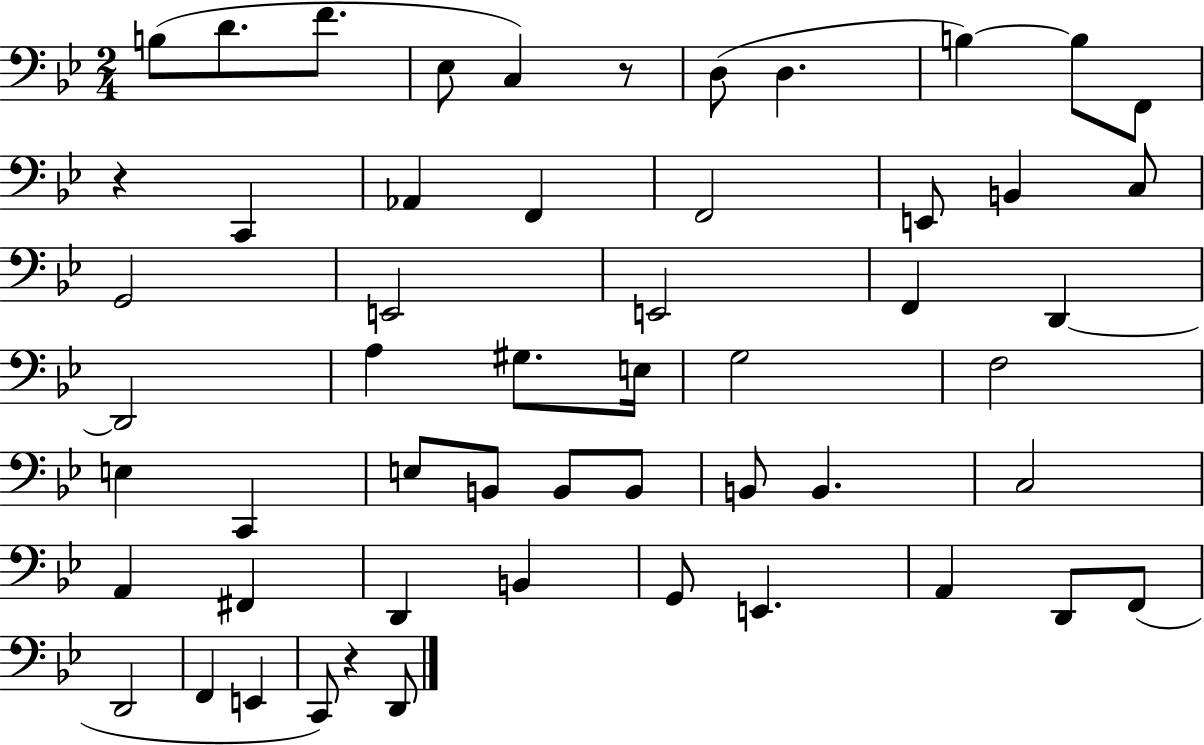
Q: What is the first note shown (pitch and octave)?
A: B3